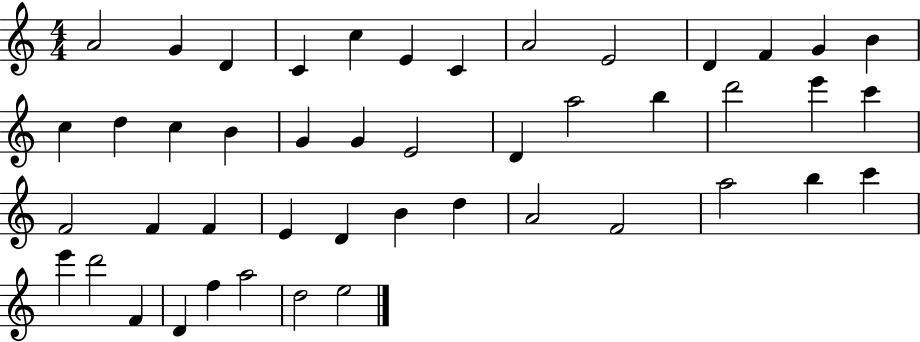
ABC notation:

X:1
T:
M:4/4
L:1/8
K:C
A4 G2 D2 | C2 c2 E2 C2 | A4 E4 | D2 F2 G2 B2 |
c2 d2 c2 B2 | G2 G2 E4 | D2 a4 b2 | d'4 e'2 c'2 |
F4 F2 F2 | E2 D2 B2 d2 | A4 F4 | a4 b2 c'2 |
e'2 d'4 F2 | D2 f2 a4 | d4 e4 |]